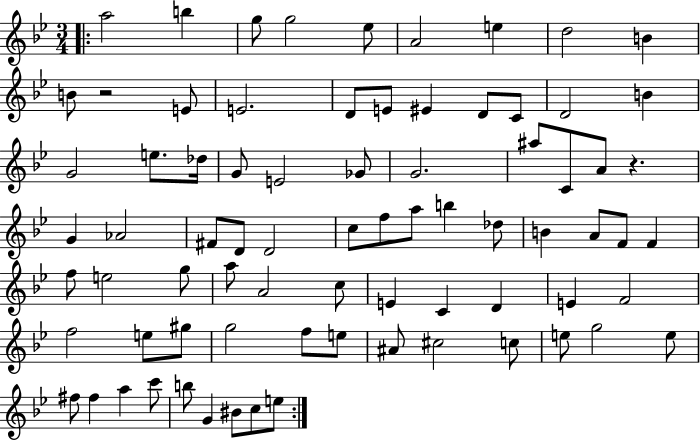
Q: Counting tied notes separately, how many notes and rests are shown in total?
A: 77